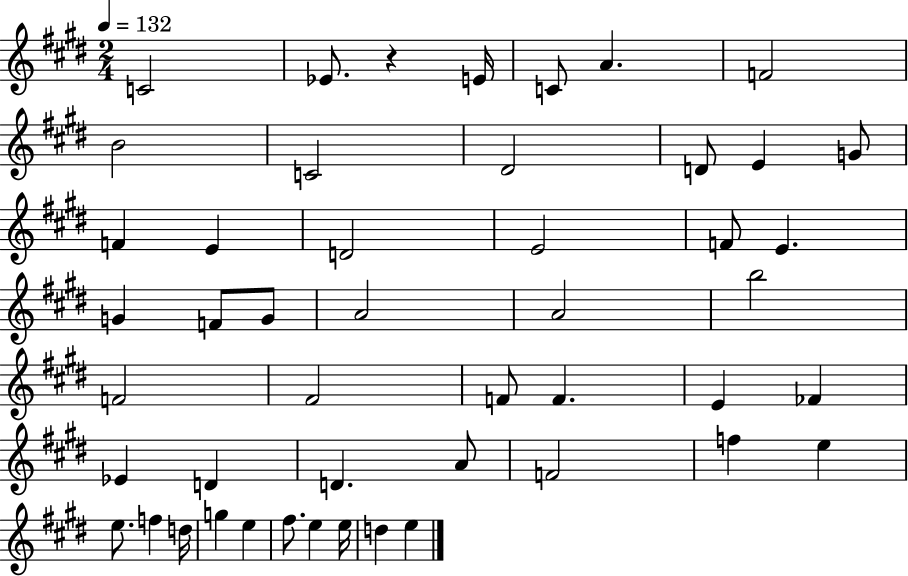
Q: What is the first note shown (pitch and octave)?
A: C4